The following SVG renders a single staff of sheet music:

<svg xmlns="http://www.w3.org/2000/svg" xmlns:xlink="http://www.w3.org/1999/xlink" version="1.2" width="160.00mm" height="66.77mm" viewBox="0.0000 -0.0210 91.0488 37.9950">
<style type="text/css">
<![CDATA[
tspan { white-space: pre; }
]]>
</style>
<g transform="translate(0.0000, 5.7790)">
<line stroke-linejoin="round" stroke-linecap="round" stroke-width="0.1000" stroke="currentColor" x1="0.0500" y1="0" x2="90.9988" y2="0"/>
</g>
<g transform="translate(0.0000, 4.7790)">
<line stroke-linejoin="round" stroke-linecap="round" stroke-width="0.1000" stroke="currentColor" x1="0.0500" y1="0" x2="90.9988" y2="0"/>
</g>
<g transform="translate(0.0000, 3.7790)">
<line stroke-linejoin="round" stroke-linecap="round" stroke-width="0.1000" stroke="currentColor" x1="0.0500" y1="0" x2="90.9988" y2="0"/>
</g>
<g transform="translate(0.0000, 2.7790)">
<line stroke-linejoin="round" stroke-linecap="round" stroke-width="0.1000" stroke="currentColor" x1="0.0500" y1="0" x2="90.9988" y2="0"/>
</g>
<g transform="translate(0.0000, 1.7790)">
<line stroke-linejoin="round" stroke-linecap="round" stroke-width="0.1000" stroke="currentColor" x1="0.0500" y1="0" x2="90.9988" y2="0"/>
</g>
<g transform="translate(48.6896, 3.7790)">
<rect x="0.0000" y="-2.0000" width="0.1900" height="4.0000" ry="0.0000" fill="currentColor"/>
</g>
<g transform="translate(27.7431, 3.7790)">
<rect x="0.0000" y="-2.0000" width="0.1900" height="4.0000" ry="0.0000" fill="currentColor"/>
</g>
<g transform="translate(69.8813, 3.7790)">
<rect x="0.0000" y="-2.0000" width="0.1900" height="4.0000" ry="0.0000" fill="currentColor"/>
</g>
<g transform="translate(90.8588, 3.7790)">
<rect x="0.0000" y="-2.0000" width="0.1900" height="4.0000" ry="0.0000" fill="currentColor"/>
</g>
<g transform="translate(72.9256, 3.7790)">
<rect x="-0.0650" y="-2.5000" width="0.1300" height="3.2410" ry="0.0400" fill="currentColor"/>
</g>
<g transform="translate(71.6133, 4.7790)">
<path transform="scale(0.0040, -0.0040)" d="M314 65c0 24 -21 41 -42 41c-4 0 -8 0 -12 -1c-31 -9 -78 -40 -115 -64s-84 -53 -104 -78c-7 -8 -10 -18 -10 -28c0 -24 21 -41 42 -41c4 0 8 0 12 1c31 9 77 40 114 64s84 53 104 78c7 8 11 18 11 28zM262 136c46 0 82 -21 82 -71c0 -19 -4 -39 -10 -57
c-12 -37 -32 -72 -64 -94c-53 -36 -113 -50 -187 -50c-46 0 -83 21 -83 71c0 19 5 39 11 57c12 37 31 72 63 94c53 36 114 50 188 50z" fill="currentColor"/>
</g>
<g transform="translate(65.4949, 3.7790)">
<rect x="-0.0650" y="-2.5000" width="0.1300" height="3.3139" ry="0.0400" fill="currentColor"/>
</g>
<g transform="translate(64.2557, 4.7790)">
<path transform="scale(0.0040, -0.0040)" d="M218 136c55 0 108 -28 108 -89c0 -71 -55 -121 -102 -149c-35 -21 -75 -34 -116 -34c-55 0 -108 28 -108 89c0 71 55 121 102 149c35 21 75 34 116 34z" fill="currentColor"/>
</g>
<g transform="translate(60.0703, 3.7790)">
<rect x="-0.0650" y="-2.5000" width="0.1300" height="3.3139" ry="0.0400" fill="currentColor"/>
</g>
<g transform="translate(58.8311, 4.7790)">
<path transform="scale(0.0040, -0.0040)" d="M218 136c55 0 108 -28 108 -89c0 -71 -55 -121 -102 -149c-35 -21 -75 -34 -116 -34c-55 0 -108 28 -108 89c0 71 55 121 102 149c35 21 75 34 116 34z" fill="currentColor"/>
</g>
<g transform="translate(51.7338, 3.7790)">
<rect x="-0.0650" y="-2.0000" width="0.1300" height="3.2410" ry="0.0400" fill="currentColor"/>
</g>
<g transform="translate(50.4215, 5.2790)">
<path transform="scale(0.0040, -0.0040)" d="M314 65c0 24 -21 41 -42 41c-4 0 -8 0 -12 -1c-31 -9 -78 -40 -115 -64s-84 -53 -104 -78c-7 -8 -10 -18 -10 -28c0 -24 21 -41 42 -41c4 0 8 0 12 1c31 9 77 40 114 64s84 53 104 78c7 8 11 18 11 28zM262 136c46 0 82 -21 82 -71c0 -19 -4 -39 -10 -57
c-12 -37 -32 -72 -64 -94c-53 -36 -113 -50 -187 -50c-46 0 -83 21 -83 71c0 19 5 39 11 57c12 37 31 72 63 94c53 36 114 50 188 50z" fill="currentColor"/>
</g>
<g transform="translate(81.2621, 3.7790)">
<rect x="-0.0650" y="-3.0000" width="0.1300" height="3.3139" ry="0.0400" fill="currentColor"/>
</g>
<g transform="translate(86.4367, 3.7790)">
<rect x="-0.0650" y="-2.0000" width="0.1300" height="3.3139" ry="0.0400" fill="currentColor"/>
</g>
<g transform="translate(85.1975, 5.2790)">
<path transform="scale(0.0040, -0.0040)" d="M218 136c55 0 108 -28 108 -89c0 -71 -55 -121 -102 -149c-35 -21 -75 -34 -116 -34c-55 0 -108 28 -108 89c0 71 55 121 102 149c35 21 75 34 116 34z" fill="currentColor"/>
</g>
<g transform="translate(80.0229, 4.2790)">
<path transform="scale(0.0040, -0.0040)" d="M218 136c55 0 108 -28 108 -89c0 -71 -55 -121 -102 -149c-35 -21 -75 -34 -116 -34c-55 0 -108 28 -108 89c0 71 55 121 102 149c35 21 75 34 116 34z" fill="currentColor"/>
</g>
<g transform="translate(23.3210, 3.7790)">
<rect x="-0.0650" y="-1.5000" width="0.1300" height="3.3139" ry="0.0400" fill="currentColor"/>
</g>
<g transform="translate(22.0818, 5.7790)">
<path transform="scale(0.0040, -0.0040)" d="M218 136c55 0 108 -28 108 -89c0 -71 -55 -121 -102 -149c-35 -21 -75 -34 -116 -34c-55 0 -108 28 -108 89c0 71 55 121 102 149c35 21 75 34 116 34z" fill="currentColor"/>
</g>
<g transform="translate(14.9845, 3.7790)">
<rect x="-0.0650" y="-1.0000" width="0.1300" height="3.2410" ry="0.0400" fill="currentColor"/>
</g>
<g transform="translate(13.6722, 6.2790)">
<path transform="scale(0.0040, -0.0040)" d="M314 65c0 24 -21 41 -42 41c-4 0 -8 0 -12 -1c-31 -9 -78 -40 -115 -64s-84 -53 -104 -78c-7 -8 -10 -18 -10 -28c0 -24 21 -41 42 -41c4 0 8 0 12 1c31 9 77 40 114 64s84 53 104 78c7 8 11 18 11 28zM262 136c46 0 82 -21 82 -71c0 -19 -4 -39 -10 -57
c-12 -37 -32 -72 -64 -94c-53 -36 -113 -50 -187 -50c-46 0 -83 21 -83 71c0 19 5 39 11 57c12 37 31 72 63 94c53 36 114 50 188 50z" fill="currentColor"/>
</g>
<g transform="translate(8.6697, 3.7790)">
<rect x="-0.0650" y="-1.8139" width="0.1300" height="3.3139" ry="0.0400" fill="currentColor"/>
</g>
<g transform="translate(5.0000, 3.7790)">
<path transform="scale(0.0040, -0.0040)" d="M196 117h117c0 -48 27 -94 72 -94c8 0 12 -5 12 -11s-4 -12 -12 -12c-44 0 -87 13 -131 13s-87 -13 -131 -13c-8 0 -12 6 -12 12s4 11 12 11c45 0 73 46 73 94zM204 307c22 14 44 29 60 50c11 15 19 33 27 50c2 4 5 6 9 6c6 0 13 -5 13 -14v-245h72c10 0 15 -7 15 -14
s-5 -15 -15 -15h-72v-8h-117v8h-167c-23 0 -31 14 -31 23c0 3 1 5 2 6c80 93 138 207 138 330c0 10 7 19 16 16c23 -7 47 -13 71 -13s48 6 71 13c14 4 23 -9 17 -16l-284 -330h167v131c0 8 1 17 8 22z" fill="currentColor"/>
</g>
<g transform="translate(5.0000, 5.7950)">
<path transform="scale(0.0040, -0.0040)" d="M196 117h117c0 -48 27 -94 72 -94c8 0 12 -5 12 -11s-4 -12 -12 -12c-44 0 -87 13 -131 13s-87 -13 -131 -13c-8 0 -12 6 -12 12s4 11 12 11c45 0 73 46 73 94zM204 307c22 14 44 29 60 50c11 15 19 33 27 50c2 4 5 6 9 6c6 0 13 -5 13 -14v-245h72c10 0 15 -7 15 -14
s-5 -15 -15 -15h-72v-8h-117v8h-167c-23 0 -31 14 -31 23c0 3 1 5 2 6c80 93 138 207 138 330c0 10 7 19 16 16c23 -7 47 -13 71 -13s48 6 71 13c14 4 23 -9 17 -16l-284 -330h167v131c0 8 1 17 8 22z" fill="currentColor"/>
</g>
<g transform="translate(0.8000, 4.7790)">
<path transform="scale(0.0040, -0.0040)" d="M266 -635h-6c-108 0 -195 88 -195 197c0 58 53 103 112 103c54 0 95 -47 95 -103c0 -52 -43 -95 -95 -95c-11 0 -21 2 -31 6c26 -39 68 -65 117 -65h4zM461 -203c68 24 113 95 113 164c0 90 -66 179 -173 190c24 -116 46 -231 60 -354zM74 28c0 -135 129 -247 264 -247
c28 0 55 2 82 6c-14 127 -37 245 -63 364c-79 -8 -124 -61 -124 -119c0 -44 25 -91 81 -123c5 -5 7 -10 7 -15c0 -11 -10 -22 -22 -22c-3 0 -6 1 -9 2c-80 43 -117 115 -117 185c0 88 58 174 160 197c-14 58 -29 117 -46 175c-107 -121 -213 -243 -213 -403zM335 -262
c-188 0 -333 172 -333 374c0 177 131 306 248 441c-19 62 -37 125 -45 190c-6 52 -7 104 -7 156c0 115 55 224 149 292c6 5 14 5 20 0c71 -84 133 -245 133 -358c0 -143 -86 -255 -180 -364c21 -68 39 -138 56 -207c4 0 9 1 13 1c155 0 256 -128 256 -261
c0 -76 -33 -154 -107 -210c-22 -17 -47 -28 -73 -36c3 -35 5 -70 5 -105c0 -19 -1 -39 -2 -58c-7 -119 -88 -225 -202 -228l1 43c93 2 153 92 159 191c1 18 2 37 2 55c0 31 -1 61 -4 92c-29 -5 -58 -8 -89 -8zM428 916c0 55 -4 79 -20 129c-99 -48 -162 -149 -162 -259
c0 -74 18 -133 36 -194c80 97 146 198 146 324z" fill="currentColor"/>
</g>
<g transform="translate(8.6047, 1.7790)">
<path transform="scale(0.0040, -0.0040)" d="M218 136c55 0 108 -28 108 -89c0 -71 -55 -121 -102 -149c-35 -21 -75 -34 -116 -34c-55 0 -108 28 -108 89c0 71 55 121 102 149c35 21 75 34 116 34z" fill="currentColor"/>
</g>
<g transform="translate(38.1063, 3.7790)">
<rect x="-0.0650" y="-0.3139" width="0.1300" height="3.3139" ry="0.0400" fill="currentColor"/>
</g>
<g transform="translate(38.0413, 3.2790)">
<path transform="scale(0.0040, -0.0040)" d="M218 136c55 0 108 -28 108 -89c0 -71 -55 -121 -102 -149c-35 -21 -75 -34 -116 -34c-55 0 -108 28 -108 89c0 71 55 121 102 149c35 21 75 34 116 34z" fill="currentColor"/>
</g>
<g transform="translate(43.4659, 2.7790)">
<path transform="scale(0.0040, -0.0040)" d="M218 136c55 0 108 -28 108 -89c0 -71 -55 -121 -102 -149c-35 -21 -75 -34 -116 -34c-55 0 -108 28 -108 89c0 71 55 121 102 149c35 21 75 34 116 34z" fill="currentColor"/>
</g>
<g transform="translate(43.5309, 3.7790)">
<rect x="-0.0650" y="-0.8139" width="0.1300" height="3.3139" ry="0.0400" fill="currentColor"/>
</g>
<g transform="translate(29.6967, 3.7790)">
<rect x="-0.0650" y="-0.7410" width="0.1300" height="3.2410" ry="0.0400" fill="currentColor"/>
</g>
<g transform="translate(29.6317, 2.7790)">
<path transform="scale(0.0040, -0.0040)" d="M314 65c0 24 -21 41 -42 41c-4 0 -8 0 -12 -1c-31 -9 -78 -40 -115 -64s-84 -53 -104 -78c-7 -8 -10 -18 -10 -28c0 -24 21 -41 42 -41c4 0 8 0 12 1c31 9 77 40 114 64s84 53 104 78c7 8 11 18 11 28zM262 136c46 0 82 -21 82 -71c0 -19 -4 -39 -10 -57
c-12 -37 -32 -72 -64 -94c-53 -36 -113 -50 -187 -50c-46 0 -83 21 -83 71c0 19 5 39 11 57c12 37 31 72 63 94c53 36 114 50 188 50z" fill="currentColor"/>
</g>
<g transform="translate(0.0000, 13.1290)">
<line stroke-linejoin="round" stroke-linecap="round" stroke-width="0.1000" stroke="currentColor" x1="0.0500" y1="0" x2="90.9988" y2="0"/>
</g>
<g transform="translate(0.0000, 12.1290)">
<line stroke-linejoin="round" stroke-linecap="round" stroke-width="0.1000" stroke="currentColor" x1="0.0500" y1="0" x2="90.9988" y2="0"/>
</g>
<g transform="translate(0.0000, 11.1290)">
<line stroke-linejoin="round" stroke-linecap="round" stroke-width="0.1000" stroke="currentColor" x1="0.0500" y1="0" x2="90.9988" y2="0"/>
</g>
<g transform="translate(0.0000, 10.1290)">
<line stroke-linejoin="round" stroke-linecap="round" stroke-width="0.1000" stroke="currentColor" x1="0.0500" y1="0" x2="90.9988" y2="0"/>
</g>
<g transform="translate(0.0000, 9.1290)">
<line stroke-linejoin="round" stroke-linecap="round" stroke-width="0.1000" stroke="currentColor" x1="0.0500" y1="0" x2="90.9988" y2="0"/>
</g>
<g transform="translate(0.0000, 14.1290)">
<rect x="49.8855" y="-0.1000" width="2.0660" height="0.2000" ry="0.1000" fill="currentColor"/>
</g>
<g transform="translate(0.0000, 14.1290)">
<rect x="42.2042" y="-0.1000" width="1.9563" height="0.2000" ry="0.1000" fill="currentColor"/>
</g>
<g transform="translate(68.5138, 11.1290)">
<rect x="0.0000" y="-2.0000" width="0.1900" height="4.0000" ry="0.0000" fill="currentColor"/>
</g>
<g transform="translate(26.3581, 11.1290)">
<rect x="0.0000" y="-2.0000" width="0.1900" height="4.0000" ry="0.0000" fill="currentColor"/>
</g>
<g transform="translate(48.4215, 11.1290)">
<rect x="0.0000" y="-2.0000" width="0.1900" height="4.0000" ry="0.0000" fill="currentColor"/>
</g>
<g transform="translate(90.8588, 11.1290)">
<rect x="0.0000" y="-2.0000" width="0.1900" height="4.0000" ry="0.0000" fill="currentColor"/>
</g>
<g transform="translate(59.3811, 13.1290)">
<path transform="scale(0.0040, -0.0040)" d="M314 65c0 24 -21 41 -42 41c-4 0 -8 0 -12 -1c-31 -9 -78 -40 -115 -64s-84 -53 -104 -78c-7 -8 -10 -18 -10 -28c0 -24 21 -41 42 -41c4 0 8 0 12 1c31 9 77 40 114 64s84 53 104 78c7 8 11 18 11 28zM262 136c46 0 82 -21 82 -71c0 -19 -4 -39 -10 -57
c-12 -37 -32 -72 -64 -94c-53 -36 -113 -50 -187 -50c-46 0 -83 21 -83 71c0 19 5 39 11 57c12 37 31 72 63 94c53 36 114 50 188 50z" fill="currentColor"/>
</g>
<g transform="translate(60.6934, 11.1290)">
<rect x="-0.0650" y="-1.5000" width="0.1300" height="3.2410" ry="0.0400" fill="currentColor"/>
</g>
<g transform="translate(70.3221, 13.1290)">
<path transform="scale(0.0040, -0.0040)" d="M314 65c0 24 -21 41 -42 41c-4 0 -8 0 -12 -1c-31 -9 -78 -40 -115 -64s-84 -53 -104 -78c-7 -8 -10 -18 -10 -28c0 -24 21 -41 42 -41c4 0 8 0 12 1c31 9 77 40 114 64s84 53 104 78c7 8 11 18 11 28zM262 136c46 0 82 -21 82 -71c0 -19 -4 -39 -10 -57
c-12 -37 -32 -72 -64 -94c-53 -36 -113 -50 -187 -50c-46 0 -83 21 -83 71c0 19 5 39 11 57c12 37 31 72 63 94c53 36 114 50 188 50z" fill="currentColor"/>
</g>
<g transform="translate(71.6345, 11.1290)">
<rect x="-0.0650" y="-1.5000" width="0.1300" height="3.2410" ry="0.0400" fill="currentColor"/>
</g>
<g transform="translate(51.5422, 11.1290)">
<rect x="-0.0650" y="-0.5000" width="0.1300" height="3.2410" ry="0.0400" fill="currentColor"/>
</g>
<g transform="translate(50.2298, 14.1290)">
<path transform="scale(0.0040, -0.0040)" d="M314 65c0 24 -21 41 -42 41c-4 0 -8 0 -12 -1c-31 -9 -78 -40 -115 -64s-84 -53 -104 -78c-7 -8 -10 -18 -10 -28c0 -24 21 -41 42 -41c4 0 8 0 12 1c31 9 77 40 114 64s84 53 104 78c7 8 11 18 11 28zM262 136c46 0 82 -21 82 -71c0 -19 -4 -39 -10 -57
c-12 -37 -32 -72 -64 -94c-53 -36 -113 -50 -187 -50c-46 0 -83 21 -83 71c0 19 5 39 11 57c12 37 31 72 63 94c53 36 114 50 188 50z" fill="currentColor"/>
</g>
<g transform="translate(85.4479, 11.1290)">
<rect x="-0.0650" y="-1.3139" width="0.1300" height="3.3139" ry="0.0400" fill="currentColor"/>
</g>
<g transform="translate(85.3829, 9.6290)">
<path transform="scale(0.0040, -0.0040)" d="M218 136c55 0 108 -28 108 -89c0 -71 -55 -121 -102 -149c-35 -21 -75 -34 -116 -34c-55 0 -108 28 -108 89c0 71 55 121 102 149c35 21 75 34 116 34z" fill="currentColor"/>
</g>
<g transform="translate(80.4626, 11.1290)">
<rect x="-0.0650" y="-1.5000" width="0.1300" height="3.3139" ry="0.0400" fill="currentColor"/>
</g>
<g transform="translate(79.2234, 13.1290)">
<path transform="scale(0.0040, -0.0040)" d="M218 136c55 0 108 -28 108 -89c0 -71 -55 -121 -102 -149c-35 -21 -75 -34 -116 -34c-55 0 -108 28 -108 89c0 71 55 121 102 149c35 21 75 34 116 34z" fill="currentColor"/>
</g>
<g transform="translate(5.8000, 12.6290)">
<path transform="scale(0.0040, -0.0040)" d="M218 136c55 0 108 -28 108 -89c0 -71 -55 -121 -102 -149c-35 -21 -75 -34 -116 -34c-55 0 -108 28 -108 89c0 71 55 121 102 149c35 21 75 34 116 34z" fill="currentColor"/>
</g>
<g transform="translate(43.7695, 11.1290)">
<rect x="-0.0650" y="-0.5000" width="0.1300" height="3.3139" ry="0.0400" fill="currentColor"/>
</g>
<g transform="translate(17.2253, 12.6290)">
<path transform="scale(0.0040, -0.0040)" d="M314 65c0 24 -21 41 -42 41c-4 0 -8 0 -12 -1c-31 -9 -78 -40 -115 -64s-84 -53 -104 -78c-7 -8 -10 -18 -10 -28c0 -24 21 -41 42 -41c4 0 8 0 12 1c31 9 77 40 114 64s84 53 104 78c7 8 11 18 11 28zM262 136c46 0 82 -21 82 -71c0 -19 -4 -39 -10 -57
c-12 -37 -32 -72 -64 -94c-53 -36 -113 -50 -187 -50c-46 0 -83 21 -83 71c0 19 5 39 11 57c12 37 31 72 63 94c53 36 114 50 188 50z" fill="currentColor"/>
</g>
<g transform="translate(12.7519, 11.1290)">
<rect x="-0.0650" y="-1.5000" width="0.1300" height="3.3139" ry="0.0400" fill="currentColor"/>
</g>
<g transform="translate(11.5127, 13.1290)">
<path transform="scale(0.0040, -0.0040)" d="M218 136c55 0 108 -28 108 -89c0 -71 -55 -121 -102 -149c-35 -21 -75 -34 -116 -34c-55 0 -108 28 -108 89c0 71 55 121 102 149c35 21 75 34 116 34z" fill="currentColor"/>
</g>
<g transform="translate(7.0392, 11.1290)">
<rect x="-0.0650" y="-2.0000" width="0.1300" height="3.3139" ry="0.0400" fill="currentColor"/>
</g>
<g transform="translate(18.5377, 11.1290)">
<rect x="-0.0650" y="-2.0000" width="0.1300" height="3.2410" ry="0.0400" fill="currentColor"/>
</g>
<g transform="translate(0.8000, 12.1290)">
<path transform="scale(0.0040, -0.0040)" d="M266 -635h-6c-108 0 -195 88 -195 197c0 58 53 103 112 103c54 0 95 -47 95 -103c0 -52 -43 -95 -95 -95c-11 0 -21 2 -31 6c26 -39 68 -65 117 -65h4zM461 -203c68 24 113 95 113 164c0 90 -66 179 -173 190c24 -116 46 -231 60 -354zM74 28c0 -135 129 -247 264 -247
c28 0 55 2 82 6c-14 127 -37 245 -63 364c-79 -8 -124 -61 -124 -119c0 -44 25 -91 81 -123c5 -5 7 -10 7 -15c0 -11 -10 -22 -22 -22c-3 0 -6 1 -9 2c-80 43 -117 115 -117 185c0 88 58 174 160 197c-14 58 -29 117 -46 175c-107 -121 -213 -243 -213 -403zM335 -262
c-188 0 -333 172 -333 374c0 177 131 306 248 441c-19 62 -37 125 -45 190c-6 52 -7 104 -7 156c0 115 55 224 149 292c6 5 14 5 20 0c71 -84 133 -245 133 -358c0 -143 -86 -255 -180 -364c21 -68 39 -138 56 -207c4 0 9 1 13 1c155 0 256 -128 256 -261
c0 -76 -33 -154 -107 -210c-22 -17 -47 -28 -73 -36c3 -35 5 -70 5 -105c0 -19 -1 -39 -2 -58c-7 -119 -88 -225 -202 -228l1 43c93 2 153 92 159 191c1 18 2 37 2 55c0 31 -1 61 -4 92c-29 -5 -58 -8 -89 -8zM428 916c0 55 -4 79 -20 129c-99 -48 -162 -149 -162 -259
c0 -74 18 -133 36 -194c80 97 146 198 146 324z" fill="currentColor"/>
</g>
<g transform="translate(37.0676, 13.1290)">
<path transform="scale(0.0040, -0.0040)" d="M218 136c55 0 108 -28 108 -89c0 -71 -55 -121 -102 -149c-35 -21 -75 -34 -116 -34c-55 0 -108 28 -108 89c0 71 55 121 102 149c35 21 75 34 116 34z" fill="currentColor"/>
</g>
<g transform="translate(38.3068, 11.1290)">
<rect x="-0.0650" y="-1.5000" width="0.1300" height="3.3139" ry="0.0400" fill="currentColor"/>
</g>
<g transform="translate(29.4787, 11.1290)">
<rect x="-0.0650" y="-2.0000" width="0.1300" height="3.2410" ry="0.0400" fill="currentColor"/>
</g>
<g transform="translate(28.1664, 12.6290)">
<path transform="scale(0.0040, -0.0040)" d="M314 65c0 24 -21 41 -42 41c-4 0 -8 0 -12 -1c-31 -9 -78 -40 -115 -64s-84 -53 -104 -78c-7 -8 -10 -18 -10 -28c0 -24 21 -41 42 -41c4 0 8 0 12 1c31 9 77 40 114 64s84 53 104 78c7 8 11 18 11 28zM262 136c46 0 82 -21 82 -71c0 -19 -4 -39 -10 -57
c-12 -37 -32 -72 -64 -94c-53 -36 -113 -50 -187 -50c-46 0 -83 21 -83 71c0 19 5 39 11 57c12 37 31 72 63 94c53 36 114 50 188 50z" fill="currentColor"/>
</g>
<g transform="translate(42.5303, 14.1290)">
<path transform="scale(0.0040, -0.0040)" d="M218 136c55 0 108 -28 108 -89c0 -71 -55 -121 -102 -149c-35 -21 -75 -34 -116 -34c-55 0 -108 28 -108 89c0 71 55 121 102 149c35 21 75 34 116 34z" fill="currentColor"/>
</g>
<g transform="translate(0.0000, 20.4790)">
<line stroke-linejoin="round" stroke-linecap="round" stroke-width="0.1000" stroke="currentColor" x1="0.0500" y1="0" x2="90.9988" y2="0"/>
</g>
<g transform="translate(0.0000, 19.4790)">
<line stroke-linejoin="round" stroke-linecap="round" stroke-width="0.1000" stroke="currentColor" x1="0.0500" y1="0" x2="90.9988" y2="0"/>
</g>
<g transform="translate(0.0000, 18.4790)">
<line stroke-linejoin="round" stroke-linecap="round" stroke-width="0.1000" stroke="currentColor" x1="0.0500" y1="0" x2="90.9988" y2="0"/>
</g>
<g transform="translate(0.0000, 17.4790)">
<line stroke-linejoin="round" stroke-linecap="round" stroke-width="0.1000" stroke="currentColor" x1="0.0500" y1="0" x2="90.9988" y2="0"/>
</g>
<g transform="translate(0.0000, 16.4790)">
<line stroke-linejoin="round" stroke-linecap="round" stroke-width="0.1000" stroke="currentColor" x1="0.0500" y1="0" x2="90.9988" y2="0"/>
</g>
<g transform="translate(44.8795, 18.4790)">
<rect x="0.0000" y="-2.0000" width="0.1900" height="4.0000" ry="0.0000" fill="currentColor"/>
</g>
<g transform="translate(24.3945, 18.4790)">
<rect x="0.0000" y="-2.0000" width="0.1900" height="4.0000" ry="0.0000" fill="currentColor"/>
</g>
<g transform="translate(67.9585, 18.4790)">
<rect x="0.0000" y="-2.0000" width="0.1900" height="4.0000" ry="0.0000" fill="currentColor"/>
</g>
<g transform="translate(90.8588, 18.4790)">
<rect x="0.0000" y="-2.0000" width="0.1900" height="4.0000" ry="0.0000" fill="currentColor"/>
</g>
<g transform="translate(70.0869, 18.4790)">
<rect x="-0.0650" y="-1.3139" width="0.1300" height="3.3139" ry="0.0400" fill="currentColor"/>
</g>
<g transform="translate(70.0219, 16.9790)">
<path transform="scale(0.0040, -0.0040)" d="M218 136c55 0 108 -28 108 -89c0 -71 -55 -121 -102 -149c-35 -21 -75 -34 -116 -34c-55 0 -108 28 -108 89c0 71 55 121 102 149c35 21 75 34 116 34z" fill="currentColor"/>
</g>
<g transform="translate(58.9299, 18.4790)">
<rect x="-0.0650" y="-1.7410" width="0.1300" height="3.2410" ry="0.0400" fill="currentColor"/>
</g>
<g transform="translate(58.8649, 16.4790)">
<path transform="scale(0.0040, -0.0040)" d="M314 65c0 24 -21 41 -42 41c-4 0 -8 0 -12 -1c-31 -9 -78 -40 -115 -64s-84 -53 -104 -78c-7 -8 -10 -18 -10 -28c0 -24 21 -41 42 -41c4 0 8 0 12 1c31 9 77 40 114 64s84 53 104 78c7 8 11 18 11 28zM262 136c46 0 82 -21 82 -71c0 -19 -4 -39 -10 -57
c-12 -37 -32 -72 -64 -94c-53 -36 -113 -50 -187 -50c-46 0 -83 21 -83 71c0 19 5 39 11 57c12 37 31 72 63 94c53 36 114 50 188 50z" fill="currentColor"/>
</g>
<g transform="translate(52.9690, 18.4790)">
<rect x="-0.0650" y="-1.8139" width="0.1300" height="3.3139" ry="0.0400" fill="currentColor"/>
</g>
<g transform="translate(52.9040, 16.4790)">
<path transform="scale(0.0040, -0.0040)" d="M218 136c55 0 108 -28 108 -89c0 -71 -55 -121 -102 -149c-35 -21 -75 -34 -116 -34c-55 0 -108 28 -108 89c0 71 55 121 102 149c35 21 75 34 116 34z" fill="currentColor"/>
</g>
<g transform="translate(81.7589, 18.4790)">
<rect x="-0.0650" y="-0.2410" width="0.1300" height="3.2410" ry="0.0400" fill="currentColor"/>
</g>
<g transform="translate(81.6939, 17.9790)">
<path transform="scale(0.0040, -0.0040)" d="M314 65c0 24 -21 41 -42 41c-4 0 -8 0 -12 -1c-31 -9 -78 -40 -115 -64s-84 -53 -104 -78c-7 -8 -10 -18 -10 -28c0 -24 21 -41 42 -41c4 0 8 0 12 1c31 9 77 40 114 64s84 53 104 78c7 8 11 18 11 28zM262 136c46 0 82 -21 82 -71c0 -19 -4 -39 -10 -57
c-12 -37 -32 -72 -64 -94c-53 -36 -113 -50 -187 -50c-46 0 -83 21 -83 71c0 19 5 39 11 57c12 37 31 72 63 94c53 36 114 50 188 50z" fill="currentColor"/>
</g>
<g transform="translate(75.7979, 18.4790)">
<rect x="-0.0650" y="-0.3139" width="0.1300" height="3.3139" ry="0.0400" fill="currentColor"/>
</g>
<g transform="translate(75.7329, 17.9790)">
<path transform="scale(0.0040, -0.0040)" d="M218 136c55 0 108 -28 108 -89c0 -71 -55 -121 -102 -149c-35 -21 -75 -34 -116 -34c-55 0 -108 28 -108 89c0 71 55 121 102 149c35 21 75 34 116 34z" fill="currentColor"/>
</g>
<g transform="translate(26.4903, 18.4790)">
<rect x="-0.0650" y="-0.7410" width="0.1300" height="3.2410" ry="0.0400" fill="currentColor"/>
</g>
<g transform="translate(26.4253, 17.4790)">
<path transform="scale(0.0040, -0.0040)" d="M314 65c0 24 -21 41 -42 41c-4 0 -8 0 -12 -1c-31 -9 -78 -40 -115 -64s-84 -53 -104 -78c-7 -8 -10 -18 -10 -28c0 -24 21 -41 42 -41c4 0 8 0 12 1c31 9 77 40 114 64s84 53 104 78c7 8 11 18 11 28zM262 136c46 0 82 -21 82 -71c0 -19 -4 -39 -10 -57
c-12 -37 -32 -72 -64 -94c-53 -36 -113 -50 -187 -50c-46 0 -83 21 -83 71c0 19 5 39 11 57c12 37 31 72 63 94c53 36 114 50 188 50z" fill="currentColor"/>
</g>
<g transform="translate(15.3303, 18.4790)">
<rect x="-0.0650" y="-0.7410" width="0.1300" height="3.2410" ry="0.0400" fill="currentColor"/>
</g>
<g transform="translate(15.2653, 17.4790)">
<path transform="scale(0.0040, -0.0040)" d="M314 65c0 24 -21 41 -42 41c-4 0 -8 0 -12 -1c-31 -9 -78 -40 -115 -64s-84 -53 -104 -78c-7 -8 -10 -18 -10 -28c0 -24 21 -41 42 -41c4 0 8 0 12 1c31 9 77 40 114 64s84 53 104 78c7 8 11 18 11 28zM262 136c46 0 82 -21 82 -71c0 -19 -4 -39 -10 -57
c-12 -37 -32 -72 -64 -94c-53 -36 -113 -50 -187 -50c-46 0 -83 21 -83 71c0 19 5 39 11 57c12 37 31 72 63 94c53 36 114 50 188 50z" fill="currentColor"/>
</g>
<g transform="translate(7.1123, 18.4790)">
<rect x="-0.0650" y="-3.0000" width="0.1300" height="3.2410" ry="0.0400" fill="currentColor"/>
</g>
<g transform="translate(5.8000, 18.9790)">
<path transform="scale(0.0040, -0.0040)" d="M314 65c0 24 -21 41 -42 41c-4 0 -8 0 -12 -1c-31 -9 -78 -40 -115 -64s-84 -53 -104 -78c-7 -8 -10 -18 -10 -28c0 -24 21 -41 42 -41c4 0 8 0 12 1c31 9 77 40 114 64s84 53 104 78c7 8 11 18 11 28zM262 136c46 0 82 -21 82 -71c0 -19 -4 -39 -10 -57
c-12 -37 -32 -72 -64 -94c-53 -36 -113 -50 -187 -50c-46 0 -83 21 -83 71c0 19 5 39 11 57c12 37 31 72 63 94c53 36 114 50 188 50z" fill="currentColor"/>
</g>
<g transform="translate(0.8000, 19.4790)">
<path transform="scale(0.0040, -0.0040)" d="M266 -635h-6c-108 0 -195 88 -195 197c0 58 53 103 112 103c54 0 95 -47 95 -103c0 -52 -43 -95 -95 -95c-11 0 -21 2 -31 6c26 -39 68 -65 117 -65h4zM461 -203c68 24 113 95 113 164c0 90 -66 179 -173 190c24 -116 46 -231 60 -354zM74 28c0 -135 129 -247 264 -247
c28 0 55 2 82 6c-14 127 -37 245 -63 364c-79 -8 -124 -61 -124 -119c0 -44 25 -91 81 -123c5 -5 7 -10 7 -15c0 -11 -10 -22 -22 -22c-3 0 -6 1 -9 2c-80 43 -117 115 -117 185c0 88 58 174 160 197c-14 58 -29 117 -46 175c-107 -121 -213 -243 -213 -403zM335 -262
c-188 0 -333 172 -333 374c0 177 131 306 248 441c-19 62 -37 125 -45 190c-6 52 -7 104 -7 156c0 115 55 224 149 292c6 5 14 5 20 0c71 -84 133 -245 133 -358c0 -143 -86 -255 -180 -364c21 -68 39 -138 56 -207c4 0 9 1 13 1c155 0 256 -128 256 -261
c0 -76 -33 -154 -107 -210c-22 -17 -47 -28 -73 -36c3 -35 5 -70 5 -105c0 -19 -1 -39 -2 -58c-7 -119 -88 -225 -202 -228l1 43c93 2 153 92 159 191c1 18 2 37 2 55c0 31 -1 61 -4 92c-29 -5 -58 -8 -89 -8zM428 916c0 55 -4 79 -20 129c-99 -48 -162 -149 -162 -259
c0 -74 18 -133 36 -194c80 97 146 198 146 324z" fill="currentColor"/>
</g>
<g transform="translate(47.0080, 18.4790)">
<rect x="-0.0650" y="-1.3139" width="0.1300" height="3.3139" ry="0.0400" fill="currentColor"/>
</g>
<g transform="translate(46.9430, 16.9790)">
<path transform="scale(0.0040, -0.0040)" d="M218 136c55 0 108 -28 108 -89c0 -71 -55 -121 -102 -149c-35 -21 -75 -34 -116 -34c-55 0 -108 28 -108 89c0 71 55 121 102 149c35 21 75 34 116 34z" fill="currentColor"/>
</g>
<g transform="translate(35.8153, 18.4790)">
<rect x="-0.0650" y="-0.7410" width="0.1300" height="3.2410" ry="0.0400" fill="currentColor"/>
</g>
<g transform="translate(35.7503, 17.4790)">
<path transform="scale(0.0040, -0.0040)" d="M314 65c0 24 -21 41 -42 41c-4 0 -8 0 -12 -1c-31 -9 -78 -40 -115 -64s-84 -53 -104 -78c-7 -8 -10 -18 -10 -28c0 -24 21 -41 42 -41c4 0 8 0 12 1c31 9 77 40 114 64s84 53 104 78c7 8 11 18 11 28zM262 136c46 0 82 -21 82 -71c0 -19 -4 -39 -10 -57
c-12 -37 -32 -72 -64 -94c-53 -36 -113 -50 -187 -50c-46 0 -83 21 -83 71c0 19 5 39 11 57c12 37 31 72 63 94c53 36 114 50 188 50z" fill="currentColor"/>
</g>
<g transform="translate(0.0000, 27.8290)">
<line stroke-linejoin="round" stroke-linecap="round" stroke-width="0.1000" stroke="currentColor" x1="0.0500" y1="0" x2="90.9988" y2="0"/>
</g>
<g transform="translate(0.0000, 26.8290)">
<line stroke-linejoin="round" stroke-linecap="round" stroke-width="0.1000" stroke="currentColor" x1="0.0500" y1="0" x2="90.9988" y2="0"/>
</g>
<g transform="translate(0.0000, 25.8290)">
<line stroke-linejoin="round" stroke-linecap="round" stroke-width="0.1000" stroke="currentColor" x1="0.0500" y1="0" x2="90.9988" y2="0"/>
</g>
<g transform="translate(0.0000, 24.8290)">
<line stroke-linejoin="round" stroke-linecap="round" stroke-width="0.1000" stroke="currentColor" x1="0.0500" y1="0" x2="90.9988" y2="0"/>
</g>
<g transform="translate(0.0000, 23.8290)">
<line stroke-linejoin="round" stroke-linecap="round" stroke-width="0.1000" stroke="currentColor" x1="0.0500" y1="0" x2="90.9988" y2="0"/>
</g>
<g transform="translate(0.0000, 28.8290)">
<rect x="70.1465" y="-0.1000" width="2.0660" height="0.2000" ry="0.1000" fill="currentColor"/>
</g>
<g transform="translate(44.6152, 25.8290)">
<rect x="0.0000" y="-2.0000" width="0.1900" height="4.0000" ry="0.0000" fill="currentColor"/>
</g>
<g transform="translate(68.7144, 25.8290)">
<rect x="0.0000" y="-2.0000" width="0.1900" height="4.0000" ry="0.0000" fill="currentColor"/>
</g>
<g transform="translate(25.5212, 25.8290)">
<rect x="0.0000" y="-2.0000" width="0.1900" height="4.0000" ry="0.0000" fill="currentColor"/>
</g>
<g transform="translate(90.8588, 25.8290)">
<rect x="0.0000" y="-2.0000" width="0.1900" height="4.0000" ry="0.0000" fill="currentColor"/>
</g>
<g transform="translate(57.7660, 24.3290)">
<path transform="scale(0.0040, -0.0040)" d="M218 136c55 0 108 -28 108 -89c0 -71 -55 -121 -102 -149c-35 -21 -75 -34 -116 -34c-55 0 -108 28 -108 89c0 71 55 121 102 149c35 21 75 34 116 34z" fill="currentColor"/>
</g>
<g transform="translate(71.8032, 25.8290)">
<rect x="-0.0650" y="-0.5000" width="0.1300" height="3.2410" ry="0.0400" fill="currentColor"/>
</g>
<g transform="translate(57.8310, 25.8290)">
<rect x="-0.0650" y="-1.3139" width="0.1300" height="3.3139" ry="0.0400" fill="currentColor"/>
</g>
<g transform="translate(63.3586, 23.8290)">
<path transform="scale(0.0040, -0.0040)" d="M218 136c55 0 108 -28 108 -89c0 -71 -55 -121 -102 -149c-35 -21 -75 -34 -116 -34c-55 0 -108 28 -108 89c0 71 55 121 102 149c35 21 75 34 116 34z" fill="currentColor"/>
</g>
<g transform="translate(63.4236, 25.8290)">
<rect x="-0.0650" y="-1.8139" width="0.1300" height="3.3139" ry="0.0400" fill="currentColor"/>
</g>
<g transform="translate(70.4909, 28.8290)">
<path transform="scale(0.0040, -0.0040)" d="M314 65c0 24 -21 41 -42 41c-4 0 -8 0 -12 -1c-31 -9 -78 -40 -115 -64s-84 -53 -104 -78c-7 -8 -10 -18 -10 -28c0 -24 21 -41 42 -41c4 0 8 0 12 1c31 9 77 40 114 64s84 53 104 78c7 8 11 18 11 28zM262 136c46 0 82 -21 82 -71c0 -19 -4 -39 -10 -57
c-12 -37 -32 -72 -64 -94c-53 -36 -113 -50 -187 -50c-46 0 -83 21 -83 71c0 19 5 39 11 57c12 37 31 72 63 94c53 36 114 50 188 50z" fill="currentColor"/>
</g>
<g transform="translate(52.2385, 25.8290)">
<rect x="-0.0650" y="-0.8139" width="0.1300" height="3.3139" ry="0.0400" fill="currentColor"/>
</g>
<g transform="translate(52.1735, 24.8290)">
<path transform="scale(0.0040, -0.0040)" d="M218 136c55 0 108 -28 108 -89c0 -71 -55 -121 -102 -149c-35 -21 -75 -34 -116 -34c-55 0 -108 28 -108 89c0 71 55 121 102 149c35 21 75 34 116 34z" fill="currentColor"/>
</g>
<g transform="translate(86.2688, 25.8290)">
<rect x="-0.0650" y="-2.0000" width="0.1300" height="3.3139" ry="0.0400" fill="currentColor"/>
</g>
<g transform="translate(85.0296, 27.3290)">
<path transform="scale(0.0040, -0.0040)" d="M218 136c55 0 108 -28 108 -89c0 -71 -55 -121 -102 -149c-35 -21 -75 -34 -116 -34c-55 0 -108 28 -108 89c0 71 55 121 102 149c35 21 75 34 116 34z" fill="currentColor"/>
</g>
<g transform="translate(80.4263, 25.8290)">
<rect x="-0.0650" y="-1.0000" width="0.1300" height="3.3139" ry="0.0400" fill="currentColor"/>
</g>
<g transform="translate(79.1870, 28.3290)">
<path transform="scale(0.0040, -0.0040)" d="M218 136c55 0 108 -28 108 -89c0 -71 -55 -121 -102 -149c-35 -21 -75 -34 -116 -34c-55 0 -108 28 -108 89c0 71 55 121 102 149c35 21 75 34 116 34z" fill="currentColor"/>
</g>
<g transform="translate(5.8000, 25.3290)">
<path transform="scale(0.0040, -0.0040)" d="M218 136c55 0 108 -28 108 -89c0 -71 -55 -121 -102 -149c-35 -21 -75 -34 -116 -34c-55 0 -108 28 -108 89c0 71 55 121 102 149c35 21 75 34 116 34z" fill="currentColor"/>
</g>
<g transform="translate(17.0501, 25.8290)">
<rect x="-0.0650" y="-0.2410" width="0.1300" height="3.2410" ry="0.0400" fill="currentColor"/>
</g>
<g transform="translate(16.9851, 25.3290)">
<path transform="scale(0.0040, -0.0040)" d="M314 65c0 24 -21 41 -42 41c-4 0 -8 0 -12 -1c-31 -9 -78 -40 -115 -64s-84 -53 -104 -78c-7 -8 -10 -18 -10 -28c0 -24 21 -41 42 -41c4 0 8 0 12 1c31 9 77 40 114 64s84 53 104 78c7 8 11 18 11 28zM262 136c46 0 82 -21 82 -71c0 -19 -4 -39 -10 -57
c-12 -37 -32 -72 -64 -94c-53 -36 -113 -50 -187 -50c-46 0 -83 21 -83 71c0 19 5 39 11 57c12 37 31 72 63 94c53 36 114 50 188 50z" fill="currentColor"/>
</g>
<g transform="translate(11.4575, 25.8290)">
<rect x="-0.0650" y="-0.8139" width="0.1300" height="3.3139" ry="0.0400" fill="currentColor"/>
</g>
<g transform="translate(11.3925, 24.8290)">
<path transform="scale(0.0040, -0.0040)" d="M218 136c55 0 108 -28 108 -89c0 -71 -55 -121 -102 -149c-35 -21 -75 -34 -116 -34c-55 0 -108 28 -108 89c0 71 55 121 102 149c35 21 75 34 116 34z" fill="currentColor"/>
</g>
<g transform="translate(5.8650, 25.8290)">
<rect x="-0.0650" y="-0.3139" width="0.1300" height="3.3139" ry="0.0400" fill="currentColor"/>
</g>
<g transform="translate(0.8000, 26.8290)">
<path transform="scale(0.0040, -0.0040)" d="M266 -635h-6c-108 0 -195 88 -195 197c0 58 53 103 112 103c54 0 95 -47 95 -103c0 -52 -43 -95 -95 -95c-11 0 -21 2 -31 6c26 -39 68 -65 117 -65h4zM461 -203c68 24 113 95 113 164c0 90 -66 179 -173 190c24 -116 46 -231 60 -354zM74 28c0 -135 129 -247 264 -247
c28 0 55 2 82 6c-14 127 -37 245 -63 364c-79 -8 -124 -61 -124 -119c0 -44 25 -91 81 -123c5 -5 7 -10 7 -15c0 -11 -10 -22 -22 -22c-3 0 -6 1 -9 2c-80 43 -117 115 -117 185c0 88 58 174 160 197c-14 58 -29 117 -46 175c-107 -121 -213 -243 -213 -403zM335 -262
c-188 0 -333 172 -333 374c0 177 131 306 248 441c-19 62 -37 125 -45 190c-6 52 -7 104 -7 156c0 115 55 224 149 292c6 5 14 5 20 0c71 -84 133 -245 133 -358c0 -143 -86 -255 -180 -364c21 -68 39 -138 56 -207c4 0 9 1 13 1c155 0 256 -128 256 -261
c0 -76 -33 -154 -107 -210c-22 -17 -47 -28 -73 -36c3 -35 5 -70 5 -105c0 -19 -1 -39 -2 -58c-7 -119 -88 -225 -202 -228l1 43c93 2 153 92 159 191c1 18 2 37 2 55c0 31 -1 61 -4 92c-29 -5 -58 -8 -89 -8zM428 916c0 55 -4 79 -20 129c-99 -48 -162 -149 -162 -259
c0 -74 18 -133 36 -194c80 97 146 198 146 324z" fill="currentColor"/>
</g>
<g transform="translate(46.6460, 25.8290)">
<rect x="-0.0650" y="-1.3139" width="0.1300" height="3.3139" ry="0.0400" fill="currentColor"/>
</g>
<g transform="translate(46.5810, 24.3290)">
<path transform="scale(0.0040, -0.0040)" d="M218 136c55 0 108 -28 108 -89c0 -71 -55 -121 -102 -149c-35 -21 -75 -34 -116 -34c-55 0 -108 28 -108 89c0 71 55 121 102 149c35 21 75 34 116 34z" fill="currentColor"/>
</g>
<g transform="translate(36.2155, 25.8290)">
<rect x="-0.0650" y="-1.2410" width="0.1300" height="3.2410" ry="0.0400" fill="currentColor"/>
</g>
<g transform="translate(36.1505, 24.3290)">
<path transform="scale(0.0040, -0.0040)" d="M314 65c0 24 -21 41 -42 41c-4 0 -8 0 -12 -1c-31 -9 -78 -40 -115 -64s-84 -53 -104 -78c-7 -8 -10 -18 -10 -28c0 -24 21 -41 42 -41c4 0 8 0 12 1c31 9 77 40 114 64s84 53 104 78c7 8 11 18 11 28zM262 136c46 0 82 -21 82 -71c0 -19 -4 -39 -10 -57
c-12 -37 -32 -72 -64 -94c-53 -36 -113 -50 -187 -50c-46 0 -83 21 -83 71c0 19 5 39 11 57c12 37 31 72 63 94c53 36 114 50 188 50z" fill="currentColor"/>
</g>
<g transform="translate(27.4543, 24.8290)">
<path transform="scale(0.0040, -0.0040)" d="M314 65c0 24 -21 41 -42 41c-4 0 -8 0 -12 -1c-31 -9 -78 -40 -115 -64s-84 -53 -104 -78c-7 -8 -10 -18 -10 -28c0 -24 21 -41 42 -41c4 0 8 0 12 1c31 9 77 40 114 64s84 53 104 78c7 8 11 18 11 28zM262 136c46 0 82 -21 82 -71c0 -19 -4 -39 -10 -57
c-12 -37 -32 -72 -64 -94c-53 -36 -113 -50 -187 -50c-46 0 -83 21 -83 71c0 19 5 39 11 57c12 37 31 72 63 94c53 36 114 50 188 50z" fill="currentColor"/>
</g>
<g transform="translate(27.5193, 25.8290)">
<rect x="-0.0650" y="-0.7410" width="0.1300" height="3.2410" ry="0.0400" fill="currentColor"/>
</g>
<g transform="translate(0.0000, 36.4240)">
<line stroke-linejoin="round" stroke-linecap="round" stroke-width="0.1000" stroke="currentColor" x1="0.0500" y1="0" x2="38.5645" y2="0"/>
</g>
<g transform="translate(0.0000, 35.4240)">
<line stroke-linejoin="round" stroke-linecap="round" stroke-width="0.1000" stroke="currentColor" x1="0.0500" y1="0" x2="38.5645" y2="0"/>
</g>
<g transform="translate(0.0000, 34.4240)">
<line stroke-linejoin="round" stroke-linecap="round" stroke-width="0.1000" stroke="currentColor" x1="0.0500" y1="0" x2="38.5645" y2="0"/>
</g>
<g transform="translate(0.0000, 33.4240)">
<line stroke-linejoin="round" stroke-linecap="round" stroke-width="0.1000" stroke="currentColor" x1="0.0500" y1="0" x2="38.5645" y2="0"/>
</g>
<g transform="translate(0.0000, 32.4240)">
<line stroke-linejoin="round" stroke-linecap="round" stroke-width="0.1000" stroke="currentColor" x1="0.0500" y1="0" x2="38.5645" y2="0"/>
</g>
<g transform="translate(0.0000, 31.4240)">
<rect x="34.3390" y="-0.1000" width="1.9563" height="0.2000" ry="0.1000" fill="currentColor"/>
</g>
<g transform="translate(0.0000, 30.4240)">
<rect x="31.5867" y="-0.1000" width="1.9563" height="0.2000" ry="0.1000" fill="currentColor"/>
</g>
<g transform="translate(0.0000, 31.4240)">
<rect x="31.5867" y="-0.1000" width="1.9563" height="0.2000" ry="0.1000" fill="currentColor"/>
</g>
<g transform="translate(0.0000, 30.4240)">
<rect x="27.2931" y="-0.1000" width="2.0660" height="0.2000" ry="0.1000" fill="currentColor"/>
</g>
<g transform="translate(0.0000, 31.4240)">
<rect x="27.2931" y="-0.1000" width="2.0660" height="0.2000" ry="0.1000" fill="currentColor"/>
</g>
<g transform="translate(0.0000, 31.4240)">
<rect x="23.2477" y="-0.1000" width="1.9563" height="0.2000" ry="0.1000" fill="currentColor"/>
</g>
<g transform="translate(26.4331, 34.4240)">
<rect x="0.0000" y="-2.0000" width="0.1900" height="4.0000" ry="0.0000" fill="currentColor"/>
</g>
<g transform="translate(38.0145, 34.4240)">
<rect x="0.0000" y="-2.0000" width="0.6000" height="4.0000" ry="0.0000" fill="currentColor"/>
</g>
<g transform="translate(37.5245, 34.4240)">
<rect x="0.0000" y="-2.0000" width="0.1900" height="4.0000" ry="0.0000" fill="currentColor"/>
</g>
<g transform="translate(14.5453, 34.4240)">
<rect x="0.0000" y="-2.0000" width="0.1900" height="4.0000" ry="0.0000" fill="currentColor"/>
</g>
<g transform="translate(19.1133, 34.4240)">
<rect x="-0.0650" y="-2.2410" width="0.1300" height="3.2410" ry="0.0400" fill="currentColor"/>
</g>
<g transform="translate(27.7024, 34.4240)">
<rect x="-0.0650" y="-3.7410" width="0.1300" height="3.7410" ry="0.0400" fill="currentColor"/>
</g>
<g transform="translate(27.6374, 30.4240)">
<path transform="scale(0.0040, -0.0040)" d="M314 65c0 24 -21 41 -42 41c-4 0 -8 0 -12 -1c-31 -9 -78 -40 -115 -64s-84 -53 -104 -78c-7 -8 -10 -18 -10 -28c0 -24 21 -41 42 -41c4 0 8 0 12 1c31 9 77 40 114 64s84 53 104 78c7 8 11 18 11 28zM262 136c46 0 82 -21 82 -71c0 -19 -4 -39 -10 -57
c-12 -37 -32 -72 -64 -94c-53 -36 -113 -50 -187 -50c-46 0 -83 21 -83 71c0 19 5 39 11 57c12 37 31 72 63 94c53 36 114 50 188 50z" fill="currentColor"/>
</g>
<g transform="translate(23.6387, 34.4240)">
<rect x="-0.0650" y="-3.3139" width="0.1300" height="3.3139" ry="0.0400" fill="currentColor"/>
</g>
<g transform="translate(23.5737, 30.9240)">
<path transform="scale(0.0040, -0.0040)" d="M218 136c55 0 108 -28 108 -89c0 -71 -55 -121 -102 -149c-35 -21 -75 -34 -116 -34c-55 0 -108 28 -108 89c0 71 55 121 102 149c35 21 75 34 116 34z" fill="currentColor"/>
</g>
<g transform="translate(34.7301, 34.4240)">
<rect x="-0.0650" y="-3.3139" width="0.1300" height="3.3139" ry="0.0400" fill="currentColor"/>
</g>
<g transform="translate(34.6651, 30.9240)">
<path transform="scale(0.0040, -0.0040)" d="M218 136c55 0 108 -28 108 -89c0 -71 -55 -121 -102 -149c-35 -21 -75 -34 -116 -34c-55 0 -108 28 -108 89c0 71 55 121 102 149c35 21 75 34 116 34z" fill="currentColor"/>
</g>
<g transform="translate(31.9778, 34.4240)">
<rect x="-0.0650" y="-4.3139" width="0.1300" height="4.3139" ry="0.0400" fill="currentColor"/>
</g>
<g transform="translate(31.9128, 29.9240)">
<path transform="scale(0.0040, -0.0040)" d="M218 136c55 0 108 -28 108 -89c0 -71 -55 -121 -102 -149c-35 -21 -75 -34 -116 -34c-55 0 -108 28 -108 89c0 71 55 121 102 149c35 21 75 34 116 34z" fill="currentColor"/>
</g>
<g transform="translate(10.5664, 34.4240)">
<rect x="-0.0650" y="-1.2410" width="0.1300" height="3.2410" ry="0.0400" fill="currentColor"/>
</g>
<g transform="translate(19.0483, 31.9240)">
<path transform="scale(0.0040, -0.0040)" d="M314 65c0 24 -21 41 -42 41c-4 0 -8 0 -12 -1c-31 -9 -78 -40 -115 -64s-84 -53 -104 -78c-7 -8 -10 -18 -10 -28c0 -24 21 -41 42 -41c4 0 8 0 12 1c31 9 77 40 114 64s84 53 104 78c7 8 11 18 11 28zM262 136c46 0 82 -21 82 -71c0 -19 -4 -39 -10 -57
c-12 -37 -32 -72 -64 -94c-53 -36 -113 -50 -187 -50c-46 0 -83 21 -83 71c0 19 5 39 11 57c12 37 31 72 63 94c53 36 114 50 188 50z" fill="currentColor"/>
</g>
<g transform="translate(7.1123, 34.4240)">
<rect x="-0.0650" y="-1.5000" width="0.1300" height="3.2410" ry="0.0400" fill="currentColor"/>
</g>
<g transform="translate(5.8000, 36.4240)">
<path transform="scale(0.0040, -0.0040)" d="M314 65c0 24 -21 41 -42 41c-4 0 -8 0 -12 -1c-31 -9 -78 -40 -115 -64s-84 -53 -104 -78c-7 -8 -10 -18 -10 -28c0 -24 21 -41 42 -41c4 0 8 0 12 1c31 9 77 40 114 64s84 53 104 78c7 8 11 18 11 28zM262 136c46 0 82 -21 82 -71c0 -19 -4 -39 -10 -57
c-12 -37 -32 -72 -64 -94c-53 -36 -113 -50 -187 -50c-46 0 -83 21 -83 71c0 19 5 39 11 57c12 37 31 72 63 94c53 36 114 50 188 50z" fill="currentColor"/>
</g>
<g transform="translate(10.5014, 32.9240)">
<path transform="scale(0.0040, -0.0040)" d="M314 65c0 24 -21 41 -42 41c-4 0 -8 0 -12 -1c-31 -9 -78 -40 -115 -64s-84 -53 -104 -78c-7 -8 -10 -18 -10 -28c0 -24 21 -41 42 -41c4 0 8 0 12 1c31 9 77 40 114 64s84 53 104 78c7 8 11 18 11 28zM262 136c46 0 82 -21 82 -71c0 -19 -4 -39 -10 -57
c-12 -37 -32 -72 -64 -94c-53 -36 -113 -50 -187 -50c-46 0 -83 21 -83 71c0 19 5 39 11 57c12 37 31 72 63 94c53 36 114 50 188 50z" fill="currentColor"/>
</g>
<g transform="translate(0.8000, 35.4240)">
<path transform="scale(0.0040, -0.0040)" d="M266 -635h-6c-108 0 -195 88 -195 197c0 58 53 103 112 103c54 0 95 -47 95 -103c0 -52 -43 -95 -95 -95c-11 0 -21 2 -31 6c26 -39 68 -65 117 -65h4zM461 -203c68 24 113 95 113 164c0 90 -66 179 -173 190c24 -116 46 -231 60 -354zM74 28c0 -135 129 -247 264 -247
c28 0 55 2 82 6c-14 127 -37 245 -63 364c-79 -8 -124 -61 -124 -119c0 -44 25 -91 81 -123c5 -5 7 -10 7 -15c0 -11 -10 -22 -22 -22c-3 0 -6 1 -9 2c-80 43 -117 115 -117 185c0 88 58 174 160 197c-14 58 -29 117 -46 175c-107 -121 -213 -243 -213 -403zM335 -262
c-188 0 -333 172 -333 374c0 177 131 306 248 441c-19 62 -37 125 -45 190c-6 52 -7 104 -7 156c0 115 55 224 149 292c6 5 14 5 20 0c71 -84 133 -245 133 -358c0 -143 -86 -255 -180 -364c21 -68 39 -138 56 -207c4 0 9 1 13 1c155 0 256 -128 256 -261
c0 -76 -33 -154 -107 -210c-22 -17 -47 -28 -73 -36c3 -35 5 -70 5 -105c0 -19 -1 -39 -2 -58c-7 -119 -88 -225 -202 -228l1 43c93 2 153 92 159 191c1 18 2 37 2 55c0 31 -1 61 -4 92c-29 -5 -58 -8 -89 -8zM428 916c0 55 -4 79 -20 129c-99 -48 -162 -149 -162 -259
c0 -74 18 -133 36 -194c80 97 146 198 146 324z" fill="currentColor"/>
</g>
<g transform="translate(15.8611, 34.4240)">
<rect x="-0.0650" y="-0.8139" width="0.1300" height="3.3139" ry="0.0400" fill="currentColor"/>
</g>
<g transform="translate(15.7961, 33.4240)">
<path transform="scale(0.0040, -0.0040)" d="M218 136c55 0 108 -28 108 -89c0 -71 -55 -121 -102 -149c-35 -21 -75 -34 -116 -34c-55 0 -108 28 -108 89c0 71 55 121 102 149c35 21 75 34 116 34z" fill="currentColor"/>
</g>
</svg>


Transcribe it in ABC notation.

X:1
T:
M:4/4
L:1/8
K:C
f2 D4 E2 | d4 c2 d2 | F4 G2 G2 | G4 A2 F2 |
F2 E2 F4 | F4 E2 C2 | C4 E4 | E4 E2 e2 |
A4 d4 | d4 d4 | e2 f2 f4 | e2 c2 c4 |
c2 d2 c4 | d4 e4 | e2 d2 e2 f2 | C4 D2 F2 |
E4 e4 | d2 g4 b2 | c'4 d'2 b2 |]